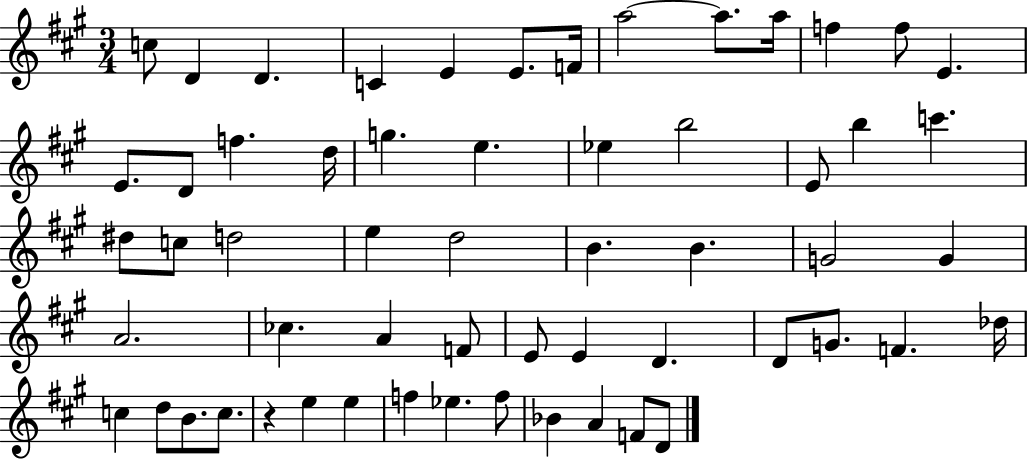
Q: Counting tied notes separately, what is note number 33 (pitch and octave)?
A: G4